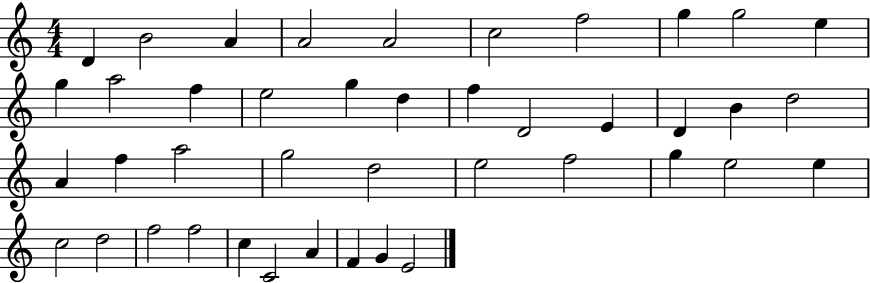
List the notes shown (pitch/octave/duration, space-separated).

D4/q B4/h A4/q A4/h A4/h C5/h F5/h G5/q G5/h E5/q G5/q A5/h F5/q E5/h G5/q D5/q F5/q D4/h E4/q D4/q B4/q D5/h A4/q F5/q A5/h G5/h D5/h E5/h F5/h G5/q E5/h E5/q C5/h D5/h F5/h F5/h C5/q C4/h A4/q F4/q G4/q E4/h